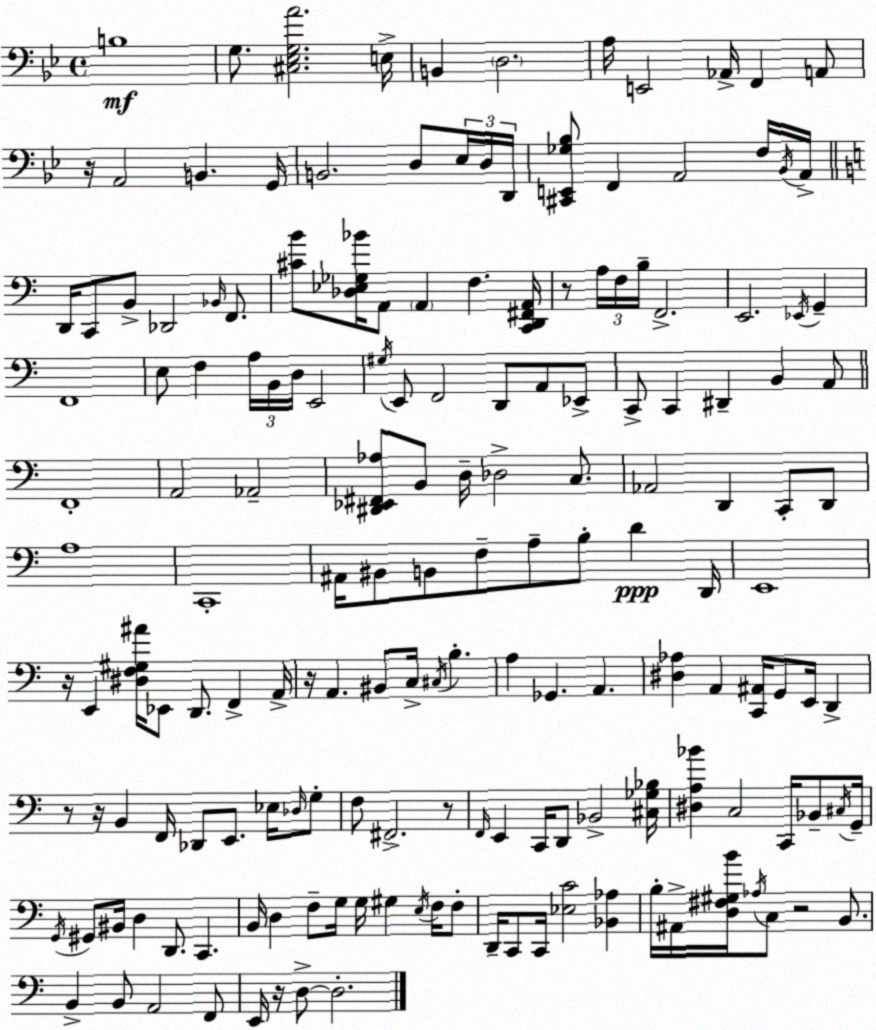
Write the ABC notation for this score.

X:1
T:
M:C
L:1/8
K:Bb clef=bass
!mf!=B,8 | G,3/2 [^C,E,G,A]6 !accent!=E,/2 | =B,,2 D,6 | A,/2 =E,,4 !accent!_A,,/2 F,,2 =A,, |
z/2 A,,4 =B,,3 G,,/2 | =B,,6 D, (3E,/2 D,/2 D,,/2 | [^C,,=E,,_G,B,] F,,2 A,,4 F,/2 {/B,,/2} !accent!A,,/2 ||
K:C clef=bass
D,,/2 C,, !accent!B,, _D,,4 {_B,,/2} F,,3/2 | [^CB] [_D,_E,_G,_B]/2 A,, A,,2 F,3 [=C,,=D,,^F,,A,,]/2 | z (3A,/2 F,/2 !tenuto!B,/2 !accent!F,,6 | E,,6 {/_E,,/2} !tenuto!G,,2 |
F,,8 | E, F,2 (3A,/2 B,,/2 D,/2 E,,4 | {/^G,/2} E,, F,,4 D,, A,, !accent!_E,, | !accent!C,, C,,2 !tenuto!^D,,2 B,,2 A,, ||
K:C clef=bass
.F,,8 | A,,4 !tenuto!_A,,4 | [^D,,_E,,^F,,_A,] B,, !tenuto!=D,/2 !accent!_D,4 C,3/2 | _A,,4 D,,2 .C,, D,, |
A,8 | .C,,8 | ^A,,/2 ^B,, =B,, !tenuto!F, !tenuto!=A, .=B, !ppp!D2 D,,/2 | E,,8 |
z/2 E,,2 [^D,F,^G,^A]/2 _E,, =D,,3/2 !accent!F,,2 !accent!=A,,/2 | z/2 A,,3 ^B,, !accent!C,/2 {/^C,/2} .=B,3 | A,2 _G,,3 A,,3 | [^D,_A,]2 =A,,2 [C,,^A,,]/2 G,, E,,/2 !accent!=D,,2 |
z z/2 B,,2 F,,/2 _D,, E,,3/2 _E,/2 {_D,/2} .G, | F, !accent!^F,,6 z | {F,,/2} E,,2 C,,/2 D,, !accent!_B,,4 [^C,_G,_B,]/2 | [^D,A,_B]2 C,4 C,,/2 !tenuto!_B,, {/^C,/2} !tenuto!G,,/2 |
{/G,,/2} ^G,, ^B,,/2 D,2 D,,3/2 C,,3 | B,,/2 D,2 !tenuto!F, G,/2 G,/2 ^G,2 {/E,/2} F,/2 .F, | !tenuto!D,,/2 C,, C,,/2 [_E,C]4 [_B,,_A,]2 | .B,/2 !accent!^A,,/2 [D,^F,^G,B]/2 {/_A,/2} C, z4 B,,3/2 |
!accent!B,,2 B,, A,,4 F,, | E,,/2 z/2 !accent!D,- .D,6 |]